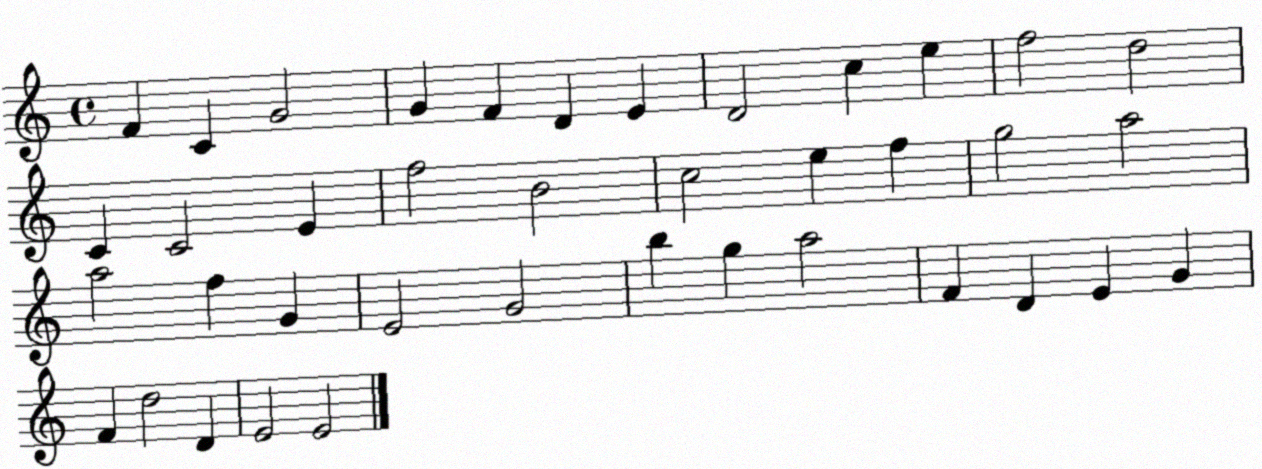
X:1
T:
M:C
L:1/8
K:C
F2 C2 G4 | G2 F2 D2 E2 | D4 c2 e2 | f4 d4 |
C2 C4 E2 | f4 B4 | c4 e2 f2 | g4 a4 |
a4 f2 G2 | E4 G4 | b2 g2 a4 | F2 D2 E2 G2 |
F2 d4 D2 | E4 E4 |]